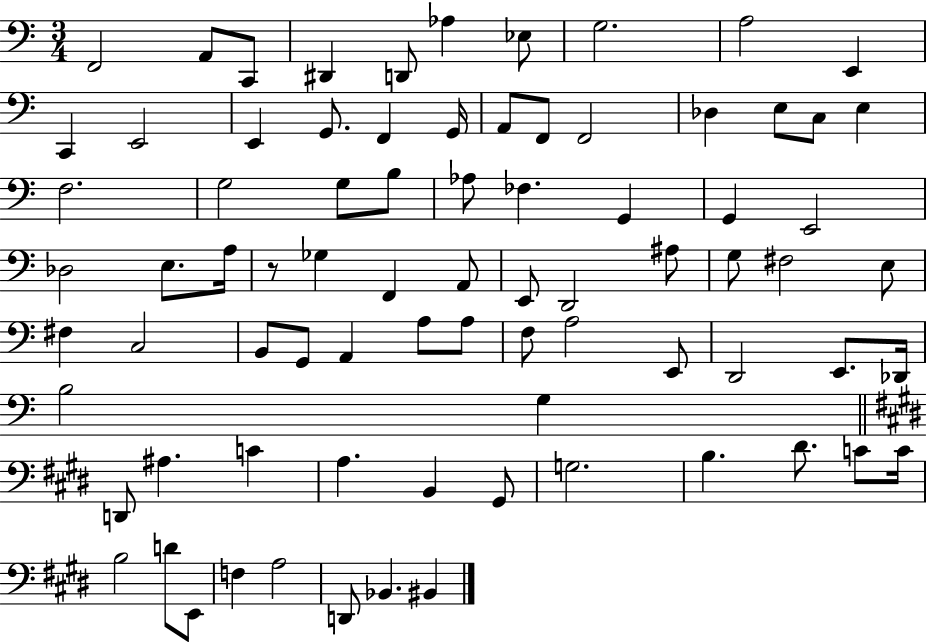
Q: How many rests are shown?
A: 1